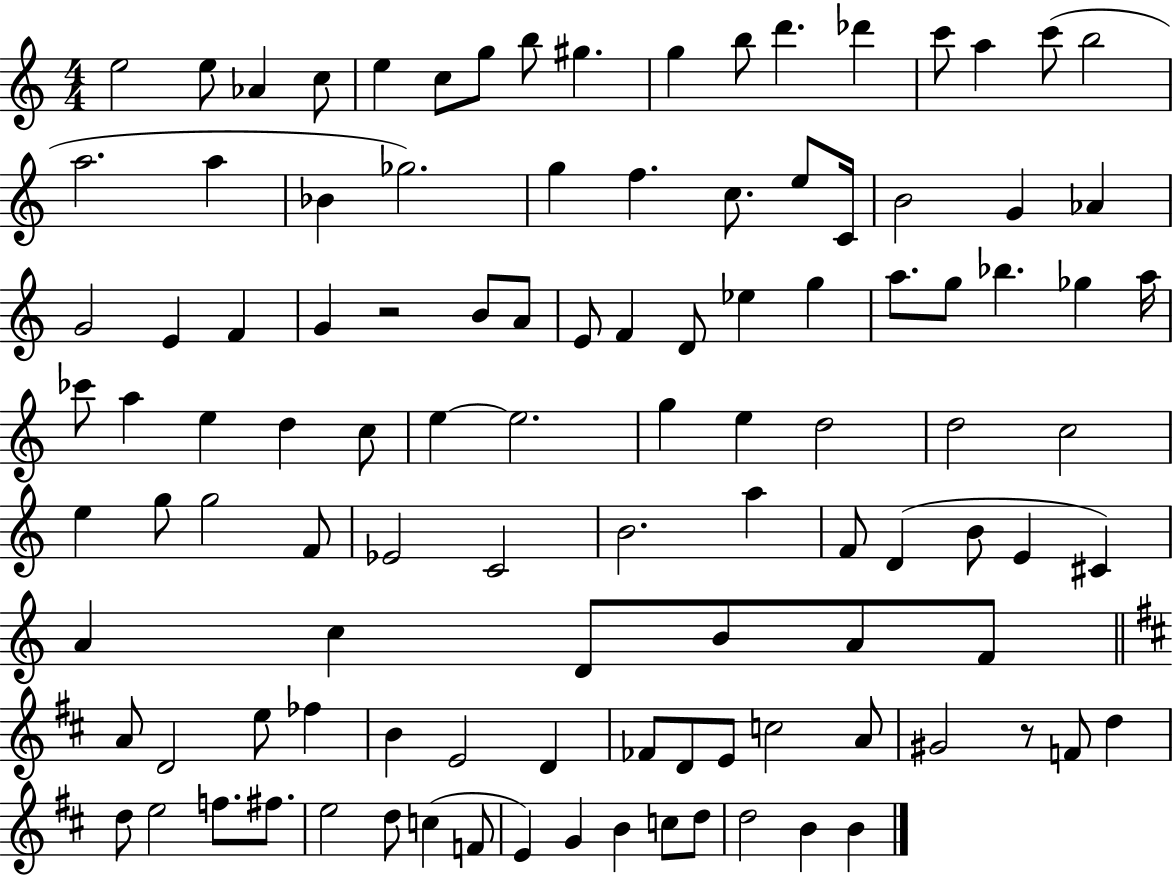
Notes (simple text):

E5/h E5/e Ab4/q C5/e E5/q C5/e G5/e B5/e G#5/q. G5/q B5/e D6/q. Db6/q C6/e A5/q C6/e B5/h A5/h. A5/q Bb4/q Gb5/h. G5/q F5/q. C5/e. E5/e C4/s B4/h G4/q Ab4/q G4/h E4/q F4/q G4/q R/h B4/e A4/e E4/e F4/q D4/e Eb5/q G5/q A5/e. G5/e Bb5/q. Gb5/q A5/s Cb6/e A5/q E5/q D5/q C5/e E5/q E5/h. G5/q E5/q D5/h D5/h C5/h E5/q G5/e G5/h F4/e Eb4/h C4/h B4/h. A5/q F4/e D4/q B4/e E4/q C#4/q A4/q C5/q D4/e B4/e A4/e F4/e A4/e D4/h E5/e Fb5/q B4/q E4/h D4/q Fb4/e D4/e E4/e C5/h A4/e G#4/h R/e F4/e D5/q D5/e E5/h F5/e. F#5/e. E5/h D5/e C5/q F4/e E4/q G4/q B4/q C5/e D5/e D5/h B4/q B4/q